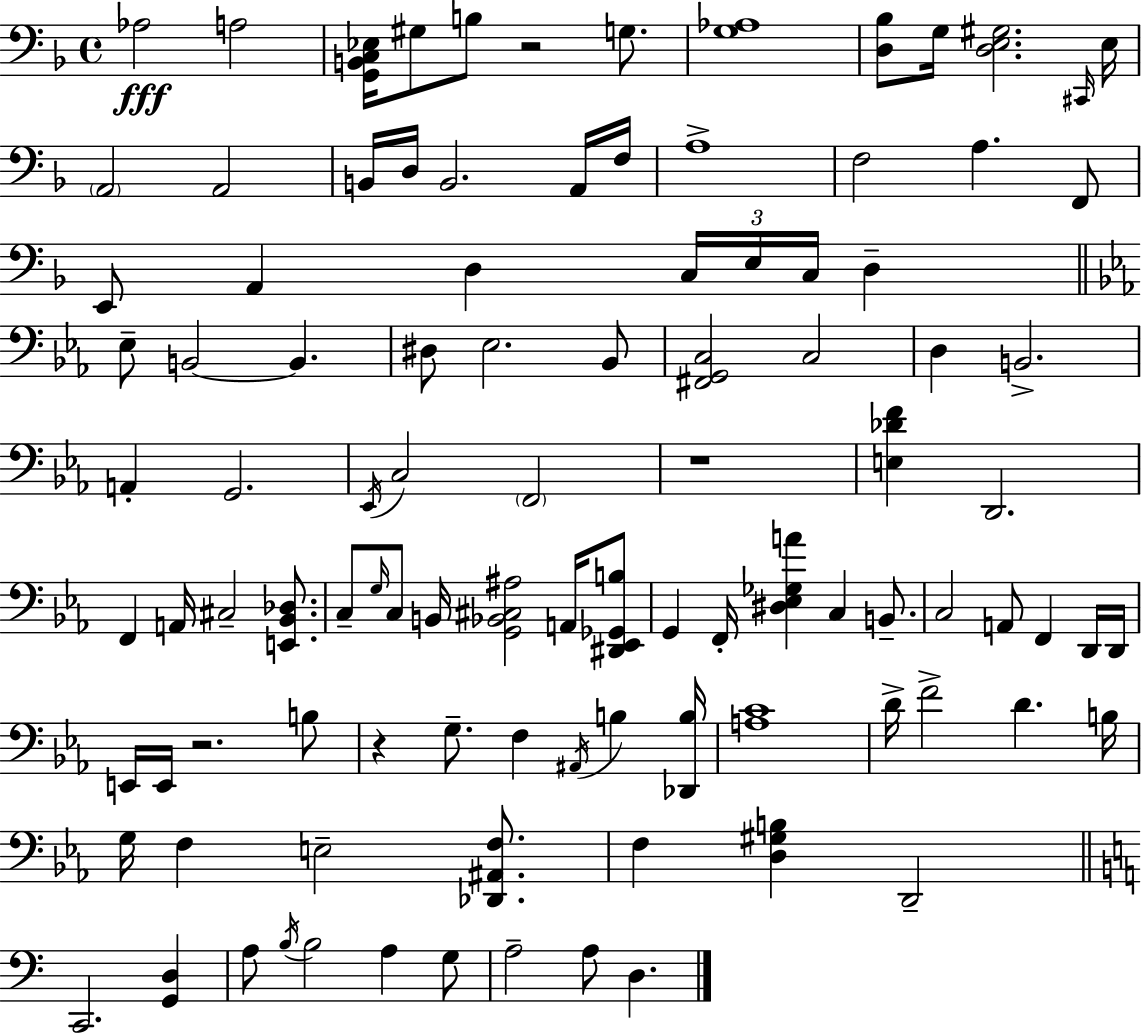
X:1
T:
M:C
L:1/8
K:F clef=bass
!fff!_A,4 =A,4 | [G,,=B,,C,_E,]/2 ^G, =B, z4 =G,3/2 | [G,_A,]8 | [D,B,] G,/2 [D,E,^G,]6 {^C,,/2} E,/2 |
A,,4 A,,4 | =B,,/2 D,/2 =B,,6 A,,/2 F,/2 | !accent!A,8 | F,4 A,3 F,, |
E,, A,,2 D,2 (3C,/2 E,/2 C,/2 !tenuto!D,2 ||
K:Eb clef=bass
!tenuto!E, =B,,4- =B,,3 | ^D, E,6 B,, | [^F,,G,,C,]4 C,4 | D,2 !accent!=B,,6 |
.=A,,2 G,,6 | {/E,,/2} C,4 F,,4 | z8 | [=E,_DF]2 =D,,6 |
F,,2 =A,,/2 !tenuto!^C,4 [=E,,B,,_D,]3/2 | !tenuto!C, {G,/2} C, =B,,/2 [G,,_B,,^C,^A,]4 =A,,/2 [^D,,E,,_G,,=B,] | G,,2 .F,,/2 [^D,E,_G,=A]2 C,2 !tenuto!=B,,3/2 | C,4 =A,, F,,2 D,,/2 D,,/2 |
=E,,/2 =E,,/2 z6 =B, | z2 !tenuto!G,3/2 F,2 {/^A,,/2} =B,2 [_D,,=B,]/2 | [=A,C]8 | !accent!D/2 !accent!F4 D3 =B,/2 |
G,/2 F,2 !tenuto!=E,4 [_D,,^A,,F,]3/2 | F,2 [D,^G,=B,]2 !tenuto!D,,4 ||
K:Am clef=bass
C,,6 [G,,D,]2 | A, {/B,/2} B,4 A,2 G, | !tenuto!A,4 A, D,3 |]